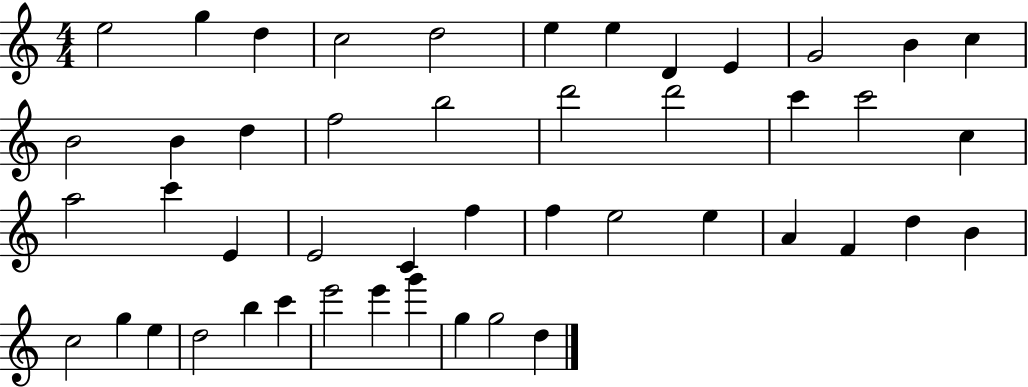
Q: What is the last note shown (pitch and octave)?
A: D5